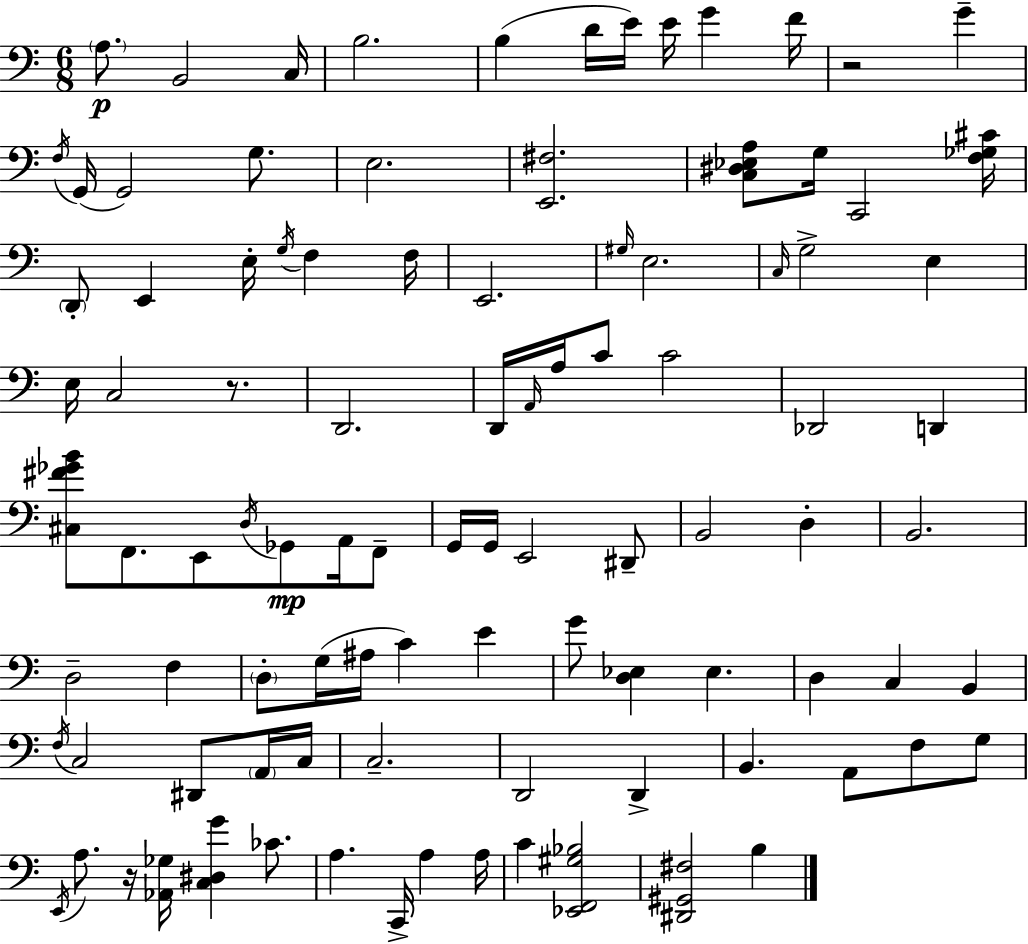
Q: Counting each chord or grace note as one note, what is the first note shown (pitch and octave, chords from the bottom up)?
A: A3